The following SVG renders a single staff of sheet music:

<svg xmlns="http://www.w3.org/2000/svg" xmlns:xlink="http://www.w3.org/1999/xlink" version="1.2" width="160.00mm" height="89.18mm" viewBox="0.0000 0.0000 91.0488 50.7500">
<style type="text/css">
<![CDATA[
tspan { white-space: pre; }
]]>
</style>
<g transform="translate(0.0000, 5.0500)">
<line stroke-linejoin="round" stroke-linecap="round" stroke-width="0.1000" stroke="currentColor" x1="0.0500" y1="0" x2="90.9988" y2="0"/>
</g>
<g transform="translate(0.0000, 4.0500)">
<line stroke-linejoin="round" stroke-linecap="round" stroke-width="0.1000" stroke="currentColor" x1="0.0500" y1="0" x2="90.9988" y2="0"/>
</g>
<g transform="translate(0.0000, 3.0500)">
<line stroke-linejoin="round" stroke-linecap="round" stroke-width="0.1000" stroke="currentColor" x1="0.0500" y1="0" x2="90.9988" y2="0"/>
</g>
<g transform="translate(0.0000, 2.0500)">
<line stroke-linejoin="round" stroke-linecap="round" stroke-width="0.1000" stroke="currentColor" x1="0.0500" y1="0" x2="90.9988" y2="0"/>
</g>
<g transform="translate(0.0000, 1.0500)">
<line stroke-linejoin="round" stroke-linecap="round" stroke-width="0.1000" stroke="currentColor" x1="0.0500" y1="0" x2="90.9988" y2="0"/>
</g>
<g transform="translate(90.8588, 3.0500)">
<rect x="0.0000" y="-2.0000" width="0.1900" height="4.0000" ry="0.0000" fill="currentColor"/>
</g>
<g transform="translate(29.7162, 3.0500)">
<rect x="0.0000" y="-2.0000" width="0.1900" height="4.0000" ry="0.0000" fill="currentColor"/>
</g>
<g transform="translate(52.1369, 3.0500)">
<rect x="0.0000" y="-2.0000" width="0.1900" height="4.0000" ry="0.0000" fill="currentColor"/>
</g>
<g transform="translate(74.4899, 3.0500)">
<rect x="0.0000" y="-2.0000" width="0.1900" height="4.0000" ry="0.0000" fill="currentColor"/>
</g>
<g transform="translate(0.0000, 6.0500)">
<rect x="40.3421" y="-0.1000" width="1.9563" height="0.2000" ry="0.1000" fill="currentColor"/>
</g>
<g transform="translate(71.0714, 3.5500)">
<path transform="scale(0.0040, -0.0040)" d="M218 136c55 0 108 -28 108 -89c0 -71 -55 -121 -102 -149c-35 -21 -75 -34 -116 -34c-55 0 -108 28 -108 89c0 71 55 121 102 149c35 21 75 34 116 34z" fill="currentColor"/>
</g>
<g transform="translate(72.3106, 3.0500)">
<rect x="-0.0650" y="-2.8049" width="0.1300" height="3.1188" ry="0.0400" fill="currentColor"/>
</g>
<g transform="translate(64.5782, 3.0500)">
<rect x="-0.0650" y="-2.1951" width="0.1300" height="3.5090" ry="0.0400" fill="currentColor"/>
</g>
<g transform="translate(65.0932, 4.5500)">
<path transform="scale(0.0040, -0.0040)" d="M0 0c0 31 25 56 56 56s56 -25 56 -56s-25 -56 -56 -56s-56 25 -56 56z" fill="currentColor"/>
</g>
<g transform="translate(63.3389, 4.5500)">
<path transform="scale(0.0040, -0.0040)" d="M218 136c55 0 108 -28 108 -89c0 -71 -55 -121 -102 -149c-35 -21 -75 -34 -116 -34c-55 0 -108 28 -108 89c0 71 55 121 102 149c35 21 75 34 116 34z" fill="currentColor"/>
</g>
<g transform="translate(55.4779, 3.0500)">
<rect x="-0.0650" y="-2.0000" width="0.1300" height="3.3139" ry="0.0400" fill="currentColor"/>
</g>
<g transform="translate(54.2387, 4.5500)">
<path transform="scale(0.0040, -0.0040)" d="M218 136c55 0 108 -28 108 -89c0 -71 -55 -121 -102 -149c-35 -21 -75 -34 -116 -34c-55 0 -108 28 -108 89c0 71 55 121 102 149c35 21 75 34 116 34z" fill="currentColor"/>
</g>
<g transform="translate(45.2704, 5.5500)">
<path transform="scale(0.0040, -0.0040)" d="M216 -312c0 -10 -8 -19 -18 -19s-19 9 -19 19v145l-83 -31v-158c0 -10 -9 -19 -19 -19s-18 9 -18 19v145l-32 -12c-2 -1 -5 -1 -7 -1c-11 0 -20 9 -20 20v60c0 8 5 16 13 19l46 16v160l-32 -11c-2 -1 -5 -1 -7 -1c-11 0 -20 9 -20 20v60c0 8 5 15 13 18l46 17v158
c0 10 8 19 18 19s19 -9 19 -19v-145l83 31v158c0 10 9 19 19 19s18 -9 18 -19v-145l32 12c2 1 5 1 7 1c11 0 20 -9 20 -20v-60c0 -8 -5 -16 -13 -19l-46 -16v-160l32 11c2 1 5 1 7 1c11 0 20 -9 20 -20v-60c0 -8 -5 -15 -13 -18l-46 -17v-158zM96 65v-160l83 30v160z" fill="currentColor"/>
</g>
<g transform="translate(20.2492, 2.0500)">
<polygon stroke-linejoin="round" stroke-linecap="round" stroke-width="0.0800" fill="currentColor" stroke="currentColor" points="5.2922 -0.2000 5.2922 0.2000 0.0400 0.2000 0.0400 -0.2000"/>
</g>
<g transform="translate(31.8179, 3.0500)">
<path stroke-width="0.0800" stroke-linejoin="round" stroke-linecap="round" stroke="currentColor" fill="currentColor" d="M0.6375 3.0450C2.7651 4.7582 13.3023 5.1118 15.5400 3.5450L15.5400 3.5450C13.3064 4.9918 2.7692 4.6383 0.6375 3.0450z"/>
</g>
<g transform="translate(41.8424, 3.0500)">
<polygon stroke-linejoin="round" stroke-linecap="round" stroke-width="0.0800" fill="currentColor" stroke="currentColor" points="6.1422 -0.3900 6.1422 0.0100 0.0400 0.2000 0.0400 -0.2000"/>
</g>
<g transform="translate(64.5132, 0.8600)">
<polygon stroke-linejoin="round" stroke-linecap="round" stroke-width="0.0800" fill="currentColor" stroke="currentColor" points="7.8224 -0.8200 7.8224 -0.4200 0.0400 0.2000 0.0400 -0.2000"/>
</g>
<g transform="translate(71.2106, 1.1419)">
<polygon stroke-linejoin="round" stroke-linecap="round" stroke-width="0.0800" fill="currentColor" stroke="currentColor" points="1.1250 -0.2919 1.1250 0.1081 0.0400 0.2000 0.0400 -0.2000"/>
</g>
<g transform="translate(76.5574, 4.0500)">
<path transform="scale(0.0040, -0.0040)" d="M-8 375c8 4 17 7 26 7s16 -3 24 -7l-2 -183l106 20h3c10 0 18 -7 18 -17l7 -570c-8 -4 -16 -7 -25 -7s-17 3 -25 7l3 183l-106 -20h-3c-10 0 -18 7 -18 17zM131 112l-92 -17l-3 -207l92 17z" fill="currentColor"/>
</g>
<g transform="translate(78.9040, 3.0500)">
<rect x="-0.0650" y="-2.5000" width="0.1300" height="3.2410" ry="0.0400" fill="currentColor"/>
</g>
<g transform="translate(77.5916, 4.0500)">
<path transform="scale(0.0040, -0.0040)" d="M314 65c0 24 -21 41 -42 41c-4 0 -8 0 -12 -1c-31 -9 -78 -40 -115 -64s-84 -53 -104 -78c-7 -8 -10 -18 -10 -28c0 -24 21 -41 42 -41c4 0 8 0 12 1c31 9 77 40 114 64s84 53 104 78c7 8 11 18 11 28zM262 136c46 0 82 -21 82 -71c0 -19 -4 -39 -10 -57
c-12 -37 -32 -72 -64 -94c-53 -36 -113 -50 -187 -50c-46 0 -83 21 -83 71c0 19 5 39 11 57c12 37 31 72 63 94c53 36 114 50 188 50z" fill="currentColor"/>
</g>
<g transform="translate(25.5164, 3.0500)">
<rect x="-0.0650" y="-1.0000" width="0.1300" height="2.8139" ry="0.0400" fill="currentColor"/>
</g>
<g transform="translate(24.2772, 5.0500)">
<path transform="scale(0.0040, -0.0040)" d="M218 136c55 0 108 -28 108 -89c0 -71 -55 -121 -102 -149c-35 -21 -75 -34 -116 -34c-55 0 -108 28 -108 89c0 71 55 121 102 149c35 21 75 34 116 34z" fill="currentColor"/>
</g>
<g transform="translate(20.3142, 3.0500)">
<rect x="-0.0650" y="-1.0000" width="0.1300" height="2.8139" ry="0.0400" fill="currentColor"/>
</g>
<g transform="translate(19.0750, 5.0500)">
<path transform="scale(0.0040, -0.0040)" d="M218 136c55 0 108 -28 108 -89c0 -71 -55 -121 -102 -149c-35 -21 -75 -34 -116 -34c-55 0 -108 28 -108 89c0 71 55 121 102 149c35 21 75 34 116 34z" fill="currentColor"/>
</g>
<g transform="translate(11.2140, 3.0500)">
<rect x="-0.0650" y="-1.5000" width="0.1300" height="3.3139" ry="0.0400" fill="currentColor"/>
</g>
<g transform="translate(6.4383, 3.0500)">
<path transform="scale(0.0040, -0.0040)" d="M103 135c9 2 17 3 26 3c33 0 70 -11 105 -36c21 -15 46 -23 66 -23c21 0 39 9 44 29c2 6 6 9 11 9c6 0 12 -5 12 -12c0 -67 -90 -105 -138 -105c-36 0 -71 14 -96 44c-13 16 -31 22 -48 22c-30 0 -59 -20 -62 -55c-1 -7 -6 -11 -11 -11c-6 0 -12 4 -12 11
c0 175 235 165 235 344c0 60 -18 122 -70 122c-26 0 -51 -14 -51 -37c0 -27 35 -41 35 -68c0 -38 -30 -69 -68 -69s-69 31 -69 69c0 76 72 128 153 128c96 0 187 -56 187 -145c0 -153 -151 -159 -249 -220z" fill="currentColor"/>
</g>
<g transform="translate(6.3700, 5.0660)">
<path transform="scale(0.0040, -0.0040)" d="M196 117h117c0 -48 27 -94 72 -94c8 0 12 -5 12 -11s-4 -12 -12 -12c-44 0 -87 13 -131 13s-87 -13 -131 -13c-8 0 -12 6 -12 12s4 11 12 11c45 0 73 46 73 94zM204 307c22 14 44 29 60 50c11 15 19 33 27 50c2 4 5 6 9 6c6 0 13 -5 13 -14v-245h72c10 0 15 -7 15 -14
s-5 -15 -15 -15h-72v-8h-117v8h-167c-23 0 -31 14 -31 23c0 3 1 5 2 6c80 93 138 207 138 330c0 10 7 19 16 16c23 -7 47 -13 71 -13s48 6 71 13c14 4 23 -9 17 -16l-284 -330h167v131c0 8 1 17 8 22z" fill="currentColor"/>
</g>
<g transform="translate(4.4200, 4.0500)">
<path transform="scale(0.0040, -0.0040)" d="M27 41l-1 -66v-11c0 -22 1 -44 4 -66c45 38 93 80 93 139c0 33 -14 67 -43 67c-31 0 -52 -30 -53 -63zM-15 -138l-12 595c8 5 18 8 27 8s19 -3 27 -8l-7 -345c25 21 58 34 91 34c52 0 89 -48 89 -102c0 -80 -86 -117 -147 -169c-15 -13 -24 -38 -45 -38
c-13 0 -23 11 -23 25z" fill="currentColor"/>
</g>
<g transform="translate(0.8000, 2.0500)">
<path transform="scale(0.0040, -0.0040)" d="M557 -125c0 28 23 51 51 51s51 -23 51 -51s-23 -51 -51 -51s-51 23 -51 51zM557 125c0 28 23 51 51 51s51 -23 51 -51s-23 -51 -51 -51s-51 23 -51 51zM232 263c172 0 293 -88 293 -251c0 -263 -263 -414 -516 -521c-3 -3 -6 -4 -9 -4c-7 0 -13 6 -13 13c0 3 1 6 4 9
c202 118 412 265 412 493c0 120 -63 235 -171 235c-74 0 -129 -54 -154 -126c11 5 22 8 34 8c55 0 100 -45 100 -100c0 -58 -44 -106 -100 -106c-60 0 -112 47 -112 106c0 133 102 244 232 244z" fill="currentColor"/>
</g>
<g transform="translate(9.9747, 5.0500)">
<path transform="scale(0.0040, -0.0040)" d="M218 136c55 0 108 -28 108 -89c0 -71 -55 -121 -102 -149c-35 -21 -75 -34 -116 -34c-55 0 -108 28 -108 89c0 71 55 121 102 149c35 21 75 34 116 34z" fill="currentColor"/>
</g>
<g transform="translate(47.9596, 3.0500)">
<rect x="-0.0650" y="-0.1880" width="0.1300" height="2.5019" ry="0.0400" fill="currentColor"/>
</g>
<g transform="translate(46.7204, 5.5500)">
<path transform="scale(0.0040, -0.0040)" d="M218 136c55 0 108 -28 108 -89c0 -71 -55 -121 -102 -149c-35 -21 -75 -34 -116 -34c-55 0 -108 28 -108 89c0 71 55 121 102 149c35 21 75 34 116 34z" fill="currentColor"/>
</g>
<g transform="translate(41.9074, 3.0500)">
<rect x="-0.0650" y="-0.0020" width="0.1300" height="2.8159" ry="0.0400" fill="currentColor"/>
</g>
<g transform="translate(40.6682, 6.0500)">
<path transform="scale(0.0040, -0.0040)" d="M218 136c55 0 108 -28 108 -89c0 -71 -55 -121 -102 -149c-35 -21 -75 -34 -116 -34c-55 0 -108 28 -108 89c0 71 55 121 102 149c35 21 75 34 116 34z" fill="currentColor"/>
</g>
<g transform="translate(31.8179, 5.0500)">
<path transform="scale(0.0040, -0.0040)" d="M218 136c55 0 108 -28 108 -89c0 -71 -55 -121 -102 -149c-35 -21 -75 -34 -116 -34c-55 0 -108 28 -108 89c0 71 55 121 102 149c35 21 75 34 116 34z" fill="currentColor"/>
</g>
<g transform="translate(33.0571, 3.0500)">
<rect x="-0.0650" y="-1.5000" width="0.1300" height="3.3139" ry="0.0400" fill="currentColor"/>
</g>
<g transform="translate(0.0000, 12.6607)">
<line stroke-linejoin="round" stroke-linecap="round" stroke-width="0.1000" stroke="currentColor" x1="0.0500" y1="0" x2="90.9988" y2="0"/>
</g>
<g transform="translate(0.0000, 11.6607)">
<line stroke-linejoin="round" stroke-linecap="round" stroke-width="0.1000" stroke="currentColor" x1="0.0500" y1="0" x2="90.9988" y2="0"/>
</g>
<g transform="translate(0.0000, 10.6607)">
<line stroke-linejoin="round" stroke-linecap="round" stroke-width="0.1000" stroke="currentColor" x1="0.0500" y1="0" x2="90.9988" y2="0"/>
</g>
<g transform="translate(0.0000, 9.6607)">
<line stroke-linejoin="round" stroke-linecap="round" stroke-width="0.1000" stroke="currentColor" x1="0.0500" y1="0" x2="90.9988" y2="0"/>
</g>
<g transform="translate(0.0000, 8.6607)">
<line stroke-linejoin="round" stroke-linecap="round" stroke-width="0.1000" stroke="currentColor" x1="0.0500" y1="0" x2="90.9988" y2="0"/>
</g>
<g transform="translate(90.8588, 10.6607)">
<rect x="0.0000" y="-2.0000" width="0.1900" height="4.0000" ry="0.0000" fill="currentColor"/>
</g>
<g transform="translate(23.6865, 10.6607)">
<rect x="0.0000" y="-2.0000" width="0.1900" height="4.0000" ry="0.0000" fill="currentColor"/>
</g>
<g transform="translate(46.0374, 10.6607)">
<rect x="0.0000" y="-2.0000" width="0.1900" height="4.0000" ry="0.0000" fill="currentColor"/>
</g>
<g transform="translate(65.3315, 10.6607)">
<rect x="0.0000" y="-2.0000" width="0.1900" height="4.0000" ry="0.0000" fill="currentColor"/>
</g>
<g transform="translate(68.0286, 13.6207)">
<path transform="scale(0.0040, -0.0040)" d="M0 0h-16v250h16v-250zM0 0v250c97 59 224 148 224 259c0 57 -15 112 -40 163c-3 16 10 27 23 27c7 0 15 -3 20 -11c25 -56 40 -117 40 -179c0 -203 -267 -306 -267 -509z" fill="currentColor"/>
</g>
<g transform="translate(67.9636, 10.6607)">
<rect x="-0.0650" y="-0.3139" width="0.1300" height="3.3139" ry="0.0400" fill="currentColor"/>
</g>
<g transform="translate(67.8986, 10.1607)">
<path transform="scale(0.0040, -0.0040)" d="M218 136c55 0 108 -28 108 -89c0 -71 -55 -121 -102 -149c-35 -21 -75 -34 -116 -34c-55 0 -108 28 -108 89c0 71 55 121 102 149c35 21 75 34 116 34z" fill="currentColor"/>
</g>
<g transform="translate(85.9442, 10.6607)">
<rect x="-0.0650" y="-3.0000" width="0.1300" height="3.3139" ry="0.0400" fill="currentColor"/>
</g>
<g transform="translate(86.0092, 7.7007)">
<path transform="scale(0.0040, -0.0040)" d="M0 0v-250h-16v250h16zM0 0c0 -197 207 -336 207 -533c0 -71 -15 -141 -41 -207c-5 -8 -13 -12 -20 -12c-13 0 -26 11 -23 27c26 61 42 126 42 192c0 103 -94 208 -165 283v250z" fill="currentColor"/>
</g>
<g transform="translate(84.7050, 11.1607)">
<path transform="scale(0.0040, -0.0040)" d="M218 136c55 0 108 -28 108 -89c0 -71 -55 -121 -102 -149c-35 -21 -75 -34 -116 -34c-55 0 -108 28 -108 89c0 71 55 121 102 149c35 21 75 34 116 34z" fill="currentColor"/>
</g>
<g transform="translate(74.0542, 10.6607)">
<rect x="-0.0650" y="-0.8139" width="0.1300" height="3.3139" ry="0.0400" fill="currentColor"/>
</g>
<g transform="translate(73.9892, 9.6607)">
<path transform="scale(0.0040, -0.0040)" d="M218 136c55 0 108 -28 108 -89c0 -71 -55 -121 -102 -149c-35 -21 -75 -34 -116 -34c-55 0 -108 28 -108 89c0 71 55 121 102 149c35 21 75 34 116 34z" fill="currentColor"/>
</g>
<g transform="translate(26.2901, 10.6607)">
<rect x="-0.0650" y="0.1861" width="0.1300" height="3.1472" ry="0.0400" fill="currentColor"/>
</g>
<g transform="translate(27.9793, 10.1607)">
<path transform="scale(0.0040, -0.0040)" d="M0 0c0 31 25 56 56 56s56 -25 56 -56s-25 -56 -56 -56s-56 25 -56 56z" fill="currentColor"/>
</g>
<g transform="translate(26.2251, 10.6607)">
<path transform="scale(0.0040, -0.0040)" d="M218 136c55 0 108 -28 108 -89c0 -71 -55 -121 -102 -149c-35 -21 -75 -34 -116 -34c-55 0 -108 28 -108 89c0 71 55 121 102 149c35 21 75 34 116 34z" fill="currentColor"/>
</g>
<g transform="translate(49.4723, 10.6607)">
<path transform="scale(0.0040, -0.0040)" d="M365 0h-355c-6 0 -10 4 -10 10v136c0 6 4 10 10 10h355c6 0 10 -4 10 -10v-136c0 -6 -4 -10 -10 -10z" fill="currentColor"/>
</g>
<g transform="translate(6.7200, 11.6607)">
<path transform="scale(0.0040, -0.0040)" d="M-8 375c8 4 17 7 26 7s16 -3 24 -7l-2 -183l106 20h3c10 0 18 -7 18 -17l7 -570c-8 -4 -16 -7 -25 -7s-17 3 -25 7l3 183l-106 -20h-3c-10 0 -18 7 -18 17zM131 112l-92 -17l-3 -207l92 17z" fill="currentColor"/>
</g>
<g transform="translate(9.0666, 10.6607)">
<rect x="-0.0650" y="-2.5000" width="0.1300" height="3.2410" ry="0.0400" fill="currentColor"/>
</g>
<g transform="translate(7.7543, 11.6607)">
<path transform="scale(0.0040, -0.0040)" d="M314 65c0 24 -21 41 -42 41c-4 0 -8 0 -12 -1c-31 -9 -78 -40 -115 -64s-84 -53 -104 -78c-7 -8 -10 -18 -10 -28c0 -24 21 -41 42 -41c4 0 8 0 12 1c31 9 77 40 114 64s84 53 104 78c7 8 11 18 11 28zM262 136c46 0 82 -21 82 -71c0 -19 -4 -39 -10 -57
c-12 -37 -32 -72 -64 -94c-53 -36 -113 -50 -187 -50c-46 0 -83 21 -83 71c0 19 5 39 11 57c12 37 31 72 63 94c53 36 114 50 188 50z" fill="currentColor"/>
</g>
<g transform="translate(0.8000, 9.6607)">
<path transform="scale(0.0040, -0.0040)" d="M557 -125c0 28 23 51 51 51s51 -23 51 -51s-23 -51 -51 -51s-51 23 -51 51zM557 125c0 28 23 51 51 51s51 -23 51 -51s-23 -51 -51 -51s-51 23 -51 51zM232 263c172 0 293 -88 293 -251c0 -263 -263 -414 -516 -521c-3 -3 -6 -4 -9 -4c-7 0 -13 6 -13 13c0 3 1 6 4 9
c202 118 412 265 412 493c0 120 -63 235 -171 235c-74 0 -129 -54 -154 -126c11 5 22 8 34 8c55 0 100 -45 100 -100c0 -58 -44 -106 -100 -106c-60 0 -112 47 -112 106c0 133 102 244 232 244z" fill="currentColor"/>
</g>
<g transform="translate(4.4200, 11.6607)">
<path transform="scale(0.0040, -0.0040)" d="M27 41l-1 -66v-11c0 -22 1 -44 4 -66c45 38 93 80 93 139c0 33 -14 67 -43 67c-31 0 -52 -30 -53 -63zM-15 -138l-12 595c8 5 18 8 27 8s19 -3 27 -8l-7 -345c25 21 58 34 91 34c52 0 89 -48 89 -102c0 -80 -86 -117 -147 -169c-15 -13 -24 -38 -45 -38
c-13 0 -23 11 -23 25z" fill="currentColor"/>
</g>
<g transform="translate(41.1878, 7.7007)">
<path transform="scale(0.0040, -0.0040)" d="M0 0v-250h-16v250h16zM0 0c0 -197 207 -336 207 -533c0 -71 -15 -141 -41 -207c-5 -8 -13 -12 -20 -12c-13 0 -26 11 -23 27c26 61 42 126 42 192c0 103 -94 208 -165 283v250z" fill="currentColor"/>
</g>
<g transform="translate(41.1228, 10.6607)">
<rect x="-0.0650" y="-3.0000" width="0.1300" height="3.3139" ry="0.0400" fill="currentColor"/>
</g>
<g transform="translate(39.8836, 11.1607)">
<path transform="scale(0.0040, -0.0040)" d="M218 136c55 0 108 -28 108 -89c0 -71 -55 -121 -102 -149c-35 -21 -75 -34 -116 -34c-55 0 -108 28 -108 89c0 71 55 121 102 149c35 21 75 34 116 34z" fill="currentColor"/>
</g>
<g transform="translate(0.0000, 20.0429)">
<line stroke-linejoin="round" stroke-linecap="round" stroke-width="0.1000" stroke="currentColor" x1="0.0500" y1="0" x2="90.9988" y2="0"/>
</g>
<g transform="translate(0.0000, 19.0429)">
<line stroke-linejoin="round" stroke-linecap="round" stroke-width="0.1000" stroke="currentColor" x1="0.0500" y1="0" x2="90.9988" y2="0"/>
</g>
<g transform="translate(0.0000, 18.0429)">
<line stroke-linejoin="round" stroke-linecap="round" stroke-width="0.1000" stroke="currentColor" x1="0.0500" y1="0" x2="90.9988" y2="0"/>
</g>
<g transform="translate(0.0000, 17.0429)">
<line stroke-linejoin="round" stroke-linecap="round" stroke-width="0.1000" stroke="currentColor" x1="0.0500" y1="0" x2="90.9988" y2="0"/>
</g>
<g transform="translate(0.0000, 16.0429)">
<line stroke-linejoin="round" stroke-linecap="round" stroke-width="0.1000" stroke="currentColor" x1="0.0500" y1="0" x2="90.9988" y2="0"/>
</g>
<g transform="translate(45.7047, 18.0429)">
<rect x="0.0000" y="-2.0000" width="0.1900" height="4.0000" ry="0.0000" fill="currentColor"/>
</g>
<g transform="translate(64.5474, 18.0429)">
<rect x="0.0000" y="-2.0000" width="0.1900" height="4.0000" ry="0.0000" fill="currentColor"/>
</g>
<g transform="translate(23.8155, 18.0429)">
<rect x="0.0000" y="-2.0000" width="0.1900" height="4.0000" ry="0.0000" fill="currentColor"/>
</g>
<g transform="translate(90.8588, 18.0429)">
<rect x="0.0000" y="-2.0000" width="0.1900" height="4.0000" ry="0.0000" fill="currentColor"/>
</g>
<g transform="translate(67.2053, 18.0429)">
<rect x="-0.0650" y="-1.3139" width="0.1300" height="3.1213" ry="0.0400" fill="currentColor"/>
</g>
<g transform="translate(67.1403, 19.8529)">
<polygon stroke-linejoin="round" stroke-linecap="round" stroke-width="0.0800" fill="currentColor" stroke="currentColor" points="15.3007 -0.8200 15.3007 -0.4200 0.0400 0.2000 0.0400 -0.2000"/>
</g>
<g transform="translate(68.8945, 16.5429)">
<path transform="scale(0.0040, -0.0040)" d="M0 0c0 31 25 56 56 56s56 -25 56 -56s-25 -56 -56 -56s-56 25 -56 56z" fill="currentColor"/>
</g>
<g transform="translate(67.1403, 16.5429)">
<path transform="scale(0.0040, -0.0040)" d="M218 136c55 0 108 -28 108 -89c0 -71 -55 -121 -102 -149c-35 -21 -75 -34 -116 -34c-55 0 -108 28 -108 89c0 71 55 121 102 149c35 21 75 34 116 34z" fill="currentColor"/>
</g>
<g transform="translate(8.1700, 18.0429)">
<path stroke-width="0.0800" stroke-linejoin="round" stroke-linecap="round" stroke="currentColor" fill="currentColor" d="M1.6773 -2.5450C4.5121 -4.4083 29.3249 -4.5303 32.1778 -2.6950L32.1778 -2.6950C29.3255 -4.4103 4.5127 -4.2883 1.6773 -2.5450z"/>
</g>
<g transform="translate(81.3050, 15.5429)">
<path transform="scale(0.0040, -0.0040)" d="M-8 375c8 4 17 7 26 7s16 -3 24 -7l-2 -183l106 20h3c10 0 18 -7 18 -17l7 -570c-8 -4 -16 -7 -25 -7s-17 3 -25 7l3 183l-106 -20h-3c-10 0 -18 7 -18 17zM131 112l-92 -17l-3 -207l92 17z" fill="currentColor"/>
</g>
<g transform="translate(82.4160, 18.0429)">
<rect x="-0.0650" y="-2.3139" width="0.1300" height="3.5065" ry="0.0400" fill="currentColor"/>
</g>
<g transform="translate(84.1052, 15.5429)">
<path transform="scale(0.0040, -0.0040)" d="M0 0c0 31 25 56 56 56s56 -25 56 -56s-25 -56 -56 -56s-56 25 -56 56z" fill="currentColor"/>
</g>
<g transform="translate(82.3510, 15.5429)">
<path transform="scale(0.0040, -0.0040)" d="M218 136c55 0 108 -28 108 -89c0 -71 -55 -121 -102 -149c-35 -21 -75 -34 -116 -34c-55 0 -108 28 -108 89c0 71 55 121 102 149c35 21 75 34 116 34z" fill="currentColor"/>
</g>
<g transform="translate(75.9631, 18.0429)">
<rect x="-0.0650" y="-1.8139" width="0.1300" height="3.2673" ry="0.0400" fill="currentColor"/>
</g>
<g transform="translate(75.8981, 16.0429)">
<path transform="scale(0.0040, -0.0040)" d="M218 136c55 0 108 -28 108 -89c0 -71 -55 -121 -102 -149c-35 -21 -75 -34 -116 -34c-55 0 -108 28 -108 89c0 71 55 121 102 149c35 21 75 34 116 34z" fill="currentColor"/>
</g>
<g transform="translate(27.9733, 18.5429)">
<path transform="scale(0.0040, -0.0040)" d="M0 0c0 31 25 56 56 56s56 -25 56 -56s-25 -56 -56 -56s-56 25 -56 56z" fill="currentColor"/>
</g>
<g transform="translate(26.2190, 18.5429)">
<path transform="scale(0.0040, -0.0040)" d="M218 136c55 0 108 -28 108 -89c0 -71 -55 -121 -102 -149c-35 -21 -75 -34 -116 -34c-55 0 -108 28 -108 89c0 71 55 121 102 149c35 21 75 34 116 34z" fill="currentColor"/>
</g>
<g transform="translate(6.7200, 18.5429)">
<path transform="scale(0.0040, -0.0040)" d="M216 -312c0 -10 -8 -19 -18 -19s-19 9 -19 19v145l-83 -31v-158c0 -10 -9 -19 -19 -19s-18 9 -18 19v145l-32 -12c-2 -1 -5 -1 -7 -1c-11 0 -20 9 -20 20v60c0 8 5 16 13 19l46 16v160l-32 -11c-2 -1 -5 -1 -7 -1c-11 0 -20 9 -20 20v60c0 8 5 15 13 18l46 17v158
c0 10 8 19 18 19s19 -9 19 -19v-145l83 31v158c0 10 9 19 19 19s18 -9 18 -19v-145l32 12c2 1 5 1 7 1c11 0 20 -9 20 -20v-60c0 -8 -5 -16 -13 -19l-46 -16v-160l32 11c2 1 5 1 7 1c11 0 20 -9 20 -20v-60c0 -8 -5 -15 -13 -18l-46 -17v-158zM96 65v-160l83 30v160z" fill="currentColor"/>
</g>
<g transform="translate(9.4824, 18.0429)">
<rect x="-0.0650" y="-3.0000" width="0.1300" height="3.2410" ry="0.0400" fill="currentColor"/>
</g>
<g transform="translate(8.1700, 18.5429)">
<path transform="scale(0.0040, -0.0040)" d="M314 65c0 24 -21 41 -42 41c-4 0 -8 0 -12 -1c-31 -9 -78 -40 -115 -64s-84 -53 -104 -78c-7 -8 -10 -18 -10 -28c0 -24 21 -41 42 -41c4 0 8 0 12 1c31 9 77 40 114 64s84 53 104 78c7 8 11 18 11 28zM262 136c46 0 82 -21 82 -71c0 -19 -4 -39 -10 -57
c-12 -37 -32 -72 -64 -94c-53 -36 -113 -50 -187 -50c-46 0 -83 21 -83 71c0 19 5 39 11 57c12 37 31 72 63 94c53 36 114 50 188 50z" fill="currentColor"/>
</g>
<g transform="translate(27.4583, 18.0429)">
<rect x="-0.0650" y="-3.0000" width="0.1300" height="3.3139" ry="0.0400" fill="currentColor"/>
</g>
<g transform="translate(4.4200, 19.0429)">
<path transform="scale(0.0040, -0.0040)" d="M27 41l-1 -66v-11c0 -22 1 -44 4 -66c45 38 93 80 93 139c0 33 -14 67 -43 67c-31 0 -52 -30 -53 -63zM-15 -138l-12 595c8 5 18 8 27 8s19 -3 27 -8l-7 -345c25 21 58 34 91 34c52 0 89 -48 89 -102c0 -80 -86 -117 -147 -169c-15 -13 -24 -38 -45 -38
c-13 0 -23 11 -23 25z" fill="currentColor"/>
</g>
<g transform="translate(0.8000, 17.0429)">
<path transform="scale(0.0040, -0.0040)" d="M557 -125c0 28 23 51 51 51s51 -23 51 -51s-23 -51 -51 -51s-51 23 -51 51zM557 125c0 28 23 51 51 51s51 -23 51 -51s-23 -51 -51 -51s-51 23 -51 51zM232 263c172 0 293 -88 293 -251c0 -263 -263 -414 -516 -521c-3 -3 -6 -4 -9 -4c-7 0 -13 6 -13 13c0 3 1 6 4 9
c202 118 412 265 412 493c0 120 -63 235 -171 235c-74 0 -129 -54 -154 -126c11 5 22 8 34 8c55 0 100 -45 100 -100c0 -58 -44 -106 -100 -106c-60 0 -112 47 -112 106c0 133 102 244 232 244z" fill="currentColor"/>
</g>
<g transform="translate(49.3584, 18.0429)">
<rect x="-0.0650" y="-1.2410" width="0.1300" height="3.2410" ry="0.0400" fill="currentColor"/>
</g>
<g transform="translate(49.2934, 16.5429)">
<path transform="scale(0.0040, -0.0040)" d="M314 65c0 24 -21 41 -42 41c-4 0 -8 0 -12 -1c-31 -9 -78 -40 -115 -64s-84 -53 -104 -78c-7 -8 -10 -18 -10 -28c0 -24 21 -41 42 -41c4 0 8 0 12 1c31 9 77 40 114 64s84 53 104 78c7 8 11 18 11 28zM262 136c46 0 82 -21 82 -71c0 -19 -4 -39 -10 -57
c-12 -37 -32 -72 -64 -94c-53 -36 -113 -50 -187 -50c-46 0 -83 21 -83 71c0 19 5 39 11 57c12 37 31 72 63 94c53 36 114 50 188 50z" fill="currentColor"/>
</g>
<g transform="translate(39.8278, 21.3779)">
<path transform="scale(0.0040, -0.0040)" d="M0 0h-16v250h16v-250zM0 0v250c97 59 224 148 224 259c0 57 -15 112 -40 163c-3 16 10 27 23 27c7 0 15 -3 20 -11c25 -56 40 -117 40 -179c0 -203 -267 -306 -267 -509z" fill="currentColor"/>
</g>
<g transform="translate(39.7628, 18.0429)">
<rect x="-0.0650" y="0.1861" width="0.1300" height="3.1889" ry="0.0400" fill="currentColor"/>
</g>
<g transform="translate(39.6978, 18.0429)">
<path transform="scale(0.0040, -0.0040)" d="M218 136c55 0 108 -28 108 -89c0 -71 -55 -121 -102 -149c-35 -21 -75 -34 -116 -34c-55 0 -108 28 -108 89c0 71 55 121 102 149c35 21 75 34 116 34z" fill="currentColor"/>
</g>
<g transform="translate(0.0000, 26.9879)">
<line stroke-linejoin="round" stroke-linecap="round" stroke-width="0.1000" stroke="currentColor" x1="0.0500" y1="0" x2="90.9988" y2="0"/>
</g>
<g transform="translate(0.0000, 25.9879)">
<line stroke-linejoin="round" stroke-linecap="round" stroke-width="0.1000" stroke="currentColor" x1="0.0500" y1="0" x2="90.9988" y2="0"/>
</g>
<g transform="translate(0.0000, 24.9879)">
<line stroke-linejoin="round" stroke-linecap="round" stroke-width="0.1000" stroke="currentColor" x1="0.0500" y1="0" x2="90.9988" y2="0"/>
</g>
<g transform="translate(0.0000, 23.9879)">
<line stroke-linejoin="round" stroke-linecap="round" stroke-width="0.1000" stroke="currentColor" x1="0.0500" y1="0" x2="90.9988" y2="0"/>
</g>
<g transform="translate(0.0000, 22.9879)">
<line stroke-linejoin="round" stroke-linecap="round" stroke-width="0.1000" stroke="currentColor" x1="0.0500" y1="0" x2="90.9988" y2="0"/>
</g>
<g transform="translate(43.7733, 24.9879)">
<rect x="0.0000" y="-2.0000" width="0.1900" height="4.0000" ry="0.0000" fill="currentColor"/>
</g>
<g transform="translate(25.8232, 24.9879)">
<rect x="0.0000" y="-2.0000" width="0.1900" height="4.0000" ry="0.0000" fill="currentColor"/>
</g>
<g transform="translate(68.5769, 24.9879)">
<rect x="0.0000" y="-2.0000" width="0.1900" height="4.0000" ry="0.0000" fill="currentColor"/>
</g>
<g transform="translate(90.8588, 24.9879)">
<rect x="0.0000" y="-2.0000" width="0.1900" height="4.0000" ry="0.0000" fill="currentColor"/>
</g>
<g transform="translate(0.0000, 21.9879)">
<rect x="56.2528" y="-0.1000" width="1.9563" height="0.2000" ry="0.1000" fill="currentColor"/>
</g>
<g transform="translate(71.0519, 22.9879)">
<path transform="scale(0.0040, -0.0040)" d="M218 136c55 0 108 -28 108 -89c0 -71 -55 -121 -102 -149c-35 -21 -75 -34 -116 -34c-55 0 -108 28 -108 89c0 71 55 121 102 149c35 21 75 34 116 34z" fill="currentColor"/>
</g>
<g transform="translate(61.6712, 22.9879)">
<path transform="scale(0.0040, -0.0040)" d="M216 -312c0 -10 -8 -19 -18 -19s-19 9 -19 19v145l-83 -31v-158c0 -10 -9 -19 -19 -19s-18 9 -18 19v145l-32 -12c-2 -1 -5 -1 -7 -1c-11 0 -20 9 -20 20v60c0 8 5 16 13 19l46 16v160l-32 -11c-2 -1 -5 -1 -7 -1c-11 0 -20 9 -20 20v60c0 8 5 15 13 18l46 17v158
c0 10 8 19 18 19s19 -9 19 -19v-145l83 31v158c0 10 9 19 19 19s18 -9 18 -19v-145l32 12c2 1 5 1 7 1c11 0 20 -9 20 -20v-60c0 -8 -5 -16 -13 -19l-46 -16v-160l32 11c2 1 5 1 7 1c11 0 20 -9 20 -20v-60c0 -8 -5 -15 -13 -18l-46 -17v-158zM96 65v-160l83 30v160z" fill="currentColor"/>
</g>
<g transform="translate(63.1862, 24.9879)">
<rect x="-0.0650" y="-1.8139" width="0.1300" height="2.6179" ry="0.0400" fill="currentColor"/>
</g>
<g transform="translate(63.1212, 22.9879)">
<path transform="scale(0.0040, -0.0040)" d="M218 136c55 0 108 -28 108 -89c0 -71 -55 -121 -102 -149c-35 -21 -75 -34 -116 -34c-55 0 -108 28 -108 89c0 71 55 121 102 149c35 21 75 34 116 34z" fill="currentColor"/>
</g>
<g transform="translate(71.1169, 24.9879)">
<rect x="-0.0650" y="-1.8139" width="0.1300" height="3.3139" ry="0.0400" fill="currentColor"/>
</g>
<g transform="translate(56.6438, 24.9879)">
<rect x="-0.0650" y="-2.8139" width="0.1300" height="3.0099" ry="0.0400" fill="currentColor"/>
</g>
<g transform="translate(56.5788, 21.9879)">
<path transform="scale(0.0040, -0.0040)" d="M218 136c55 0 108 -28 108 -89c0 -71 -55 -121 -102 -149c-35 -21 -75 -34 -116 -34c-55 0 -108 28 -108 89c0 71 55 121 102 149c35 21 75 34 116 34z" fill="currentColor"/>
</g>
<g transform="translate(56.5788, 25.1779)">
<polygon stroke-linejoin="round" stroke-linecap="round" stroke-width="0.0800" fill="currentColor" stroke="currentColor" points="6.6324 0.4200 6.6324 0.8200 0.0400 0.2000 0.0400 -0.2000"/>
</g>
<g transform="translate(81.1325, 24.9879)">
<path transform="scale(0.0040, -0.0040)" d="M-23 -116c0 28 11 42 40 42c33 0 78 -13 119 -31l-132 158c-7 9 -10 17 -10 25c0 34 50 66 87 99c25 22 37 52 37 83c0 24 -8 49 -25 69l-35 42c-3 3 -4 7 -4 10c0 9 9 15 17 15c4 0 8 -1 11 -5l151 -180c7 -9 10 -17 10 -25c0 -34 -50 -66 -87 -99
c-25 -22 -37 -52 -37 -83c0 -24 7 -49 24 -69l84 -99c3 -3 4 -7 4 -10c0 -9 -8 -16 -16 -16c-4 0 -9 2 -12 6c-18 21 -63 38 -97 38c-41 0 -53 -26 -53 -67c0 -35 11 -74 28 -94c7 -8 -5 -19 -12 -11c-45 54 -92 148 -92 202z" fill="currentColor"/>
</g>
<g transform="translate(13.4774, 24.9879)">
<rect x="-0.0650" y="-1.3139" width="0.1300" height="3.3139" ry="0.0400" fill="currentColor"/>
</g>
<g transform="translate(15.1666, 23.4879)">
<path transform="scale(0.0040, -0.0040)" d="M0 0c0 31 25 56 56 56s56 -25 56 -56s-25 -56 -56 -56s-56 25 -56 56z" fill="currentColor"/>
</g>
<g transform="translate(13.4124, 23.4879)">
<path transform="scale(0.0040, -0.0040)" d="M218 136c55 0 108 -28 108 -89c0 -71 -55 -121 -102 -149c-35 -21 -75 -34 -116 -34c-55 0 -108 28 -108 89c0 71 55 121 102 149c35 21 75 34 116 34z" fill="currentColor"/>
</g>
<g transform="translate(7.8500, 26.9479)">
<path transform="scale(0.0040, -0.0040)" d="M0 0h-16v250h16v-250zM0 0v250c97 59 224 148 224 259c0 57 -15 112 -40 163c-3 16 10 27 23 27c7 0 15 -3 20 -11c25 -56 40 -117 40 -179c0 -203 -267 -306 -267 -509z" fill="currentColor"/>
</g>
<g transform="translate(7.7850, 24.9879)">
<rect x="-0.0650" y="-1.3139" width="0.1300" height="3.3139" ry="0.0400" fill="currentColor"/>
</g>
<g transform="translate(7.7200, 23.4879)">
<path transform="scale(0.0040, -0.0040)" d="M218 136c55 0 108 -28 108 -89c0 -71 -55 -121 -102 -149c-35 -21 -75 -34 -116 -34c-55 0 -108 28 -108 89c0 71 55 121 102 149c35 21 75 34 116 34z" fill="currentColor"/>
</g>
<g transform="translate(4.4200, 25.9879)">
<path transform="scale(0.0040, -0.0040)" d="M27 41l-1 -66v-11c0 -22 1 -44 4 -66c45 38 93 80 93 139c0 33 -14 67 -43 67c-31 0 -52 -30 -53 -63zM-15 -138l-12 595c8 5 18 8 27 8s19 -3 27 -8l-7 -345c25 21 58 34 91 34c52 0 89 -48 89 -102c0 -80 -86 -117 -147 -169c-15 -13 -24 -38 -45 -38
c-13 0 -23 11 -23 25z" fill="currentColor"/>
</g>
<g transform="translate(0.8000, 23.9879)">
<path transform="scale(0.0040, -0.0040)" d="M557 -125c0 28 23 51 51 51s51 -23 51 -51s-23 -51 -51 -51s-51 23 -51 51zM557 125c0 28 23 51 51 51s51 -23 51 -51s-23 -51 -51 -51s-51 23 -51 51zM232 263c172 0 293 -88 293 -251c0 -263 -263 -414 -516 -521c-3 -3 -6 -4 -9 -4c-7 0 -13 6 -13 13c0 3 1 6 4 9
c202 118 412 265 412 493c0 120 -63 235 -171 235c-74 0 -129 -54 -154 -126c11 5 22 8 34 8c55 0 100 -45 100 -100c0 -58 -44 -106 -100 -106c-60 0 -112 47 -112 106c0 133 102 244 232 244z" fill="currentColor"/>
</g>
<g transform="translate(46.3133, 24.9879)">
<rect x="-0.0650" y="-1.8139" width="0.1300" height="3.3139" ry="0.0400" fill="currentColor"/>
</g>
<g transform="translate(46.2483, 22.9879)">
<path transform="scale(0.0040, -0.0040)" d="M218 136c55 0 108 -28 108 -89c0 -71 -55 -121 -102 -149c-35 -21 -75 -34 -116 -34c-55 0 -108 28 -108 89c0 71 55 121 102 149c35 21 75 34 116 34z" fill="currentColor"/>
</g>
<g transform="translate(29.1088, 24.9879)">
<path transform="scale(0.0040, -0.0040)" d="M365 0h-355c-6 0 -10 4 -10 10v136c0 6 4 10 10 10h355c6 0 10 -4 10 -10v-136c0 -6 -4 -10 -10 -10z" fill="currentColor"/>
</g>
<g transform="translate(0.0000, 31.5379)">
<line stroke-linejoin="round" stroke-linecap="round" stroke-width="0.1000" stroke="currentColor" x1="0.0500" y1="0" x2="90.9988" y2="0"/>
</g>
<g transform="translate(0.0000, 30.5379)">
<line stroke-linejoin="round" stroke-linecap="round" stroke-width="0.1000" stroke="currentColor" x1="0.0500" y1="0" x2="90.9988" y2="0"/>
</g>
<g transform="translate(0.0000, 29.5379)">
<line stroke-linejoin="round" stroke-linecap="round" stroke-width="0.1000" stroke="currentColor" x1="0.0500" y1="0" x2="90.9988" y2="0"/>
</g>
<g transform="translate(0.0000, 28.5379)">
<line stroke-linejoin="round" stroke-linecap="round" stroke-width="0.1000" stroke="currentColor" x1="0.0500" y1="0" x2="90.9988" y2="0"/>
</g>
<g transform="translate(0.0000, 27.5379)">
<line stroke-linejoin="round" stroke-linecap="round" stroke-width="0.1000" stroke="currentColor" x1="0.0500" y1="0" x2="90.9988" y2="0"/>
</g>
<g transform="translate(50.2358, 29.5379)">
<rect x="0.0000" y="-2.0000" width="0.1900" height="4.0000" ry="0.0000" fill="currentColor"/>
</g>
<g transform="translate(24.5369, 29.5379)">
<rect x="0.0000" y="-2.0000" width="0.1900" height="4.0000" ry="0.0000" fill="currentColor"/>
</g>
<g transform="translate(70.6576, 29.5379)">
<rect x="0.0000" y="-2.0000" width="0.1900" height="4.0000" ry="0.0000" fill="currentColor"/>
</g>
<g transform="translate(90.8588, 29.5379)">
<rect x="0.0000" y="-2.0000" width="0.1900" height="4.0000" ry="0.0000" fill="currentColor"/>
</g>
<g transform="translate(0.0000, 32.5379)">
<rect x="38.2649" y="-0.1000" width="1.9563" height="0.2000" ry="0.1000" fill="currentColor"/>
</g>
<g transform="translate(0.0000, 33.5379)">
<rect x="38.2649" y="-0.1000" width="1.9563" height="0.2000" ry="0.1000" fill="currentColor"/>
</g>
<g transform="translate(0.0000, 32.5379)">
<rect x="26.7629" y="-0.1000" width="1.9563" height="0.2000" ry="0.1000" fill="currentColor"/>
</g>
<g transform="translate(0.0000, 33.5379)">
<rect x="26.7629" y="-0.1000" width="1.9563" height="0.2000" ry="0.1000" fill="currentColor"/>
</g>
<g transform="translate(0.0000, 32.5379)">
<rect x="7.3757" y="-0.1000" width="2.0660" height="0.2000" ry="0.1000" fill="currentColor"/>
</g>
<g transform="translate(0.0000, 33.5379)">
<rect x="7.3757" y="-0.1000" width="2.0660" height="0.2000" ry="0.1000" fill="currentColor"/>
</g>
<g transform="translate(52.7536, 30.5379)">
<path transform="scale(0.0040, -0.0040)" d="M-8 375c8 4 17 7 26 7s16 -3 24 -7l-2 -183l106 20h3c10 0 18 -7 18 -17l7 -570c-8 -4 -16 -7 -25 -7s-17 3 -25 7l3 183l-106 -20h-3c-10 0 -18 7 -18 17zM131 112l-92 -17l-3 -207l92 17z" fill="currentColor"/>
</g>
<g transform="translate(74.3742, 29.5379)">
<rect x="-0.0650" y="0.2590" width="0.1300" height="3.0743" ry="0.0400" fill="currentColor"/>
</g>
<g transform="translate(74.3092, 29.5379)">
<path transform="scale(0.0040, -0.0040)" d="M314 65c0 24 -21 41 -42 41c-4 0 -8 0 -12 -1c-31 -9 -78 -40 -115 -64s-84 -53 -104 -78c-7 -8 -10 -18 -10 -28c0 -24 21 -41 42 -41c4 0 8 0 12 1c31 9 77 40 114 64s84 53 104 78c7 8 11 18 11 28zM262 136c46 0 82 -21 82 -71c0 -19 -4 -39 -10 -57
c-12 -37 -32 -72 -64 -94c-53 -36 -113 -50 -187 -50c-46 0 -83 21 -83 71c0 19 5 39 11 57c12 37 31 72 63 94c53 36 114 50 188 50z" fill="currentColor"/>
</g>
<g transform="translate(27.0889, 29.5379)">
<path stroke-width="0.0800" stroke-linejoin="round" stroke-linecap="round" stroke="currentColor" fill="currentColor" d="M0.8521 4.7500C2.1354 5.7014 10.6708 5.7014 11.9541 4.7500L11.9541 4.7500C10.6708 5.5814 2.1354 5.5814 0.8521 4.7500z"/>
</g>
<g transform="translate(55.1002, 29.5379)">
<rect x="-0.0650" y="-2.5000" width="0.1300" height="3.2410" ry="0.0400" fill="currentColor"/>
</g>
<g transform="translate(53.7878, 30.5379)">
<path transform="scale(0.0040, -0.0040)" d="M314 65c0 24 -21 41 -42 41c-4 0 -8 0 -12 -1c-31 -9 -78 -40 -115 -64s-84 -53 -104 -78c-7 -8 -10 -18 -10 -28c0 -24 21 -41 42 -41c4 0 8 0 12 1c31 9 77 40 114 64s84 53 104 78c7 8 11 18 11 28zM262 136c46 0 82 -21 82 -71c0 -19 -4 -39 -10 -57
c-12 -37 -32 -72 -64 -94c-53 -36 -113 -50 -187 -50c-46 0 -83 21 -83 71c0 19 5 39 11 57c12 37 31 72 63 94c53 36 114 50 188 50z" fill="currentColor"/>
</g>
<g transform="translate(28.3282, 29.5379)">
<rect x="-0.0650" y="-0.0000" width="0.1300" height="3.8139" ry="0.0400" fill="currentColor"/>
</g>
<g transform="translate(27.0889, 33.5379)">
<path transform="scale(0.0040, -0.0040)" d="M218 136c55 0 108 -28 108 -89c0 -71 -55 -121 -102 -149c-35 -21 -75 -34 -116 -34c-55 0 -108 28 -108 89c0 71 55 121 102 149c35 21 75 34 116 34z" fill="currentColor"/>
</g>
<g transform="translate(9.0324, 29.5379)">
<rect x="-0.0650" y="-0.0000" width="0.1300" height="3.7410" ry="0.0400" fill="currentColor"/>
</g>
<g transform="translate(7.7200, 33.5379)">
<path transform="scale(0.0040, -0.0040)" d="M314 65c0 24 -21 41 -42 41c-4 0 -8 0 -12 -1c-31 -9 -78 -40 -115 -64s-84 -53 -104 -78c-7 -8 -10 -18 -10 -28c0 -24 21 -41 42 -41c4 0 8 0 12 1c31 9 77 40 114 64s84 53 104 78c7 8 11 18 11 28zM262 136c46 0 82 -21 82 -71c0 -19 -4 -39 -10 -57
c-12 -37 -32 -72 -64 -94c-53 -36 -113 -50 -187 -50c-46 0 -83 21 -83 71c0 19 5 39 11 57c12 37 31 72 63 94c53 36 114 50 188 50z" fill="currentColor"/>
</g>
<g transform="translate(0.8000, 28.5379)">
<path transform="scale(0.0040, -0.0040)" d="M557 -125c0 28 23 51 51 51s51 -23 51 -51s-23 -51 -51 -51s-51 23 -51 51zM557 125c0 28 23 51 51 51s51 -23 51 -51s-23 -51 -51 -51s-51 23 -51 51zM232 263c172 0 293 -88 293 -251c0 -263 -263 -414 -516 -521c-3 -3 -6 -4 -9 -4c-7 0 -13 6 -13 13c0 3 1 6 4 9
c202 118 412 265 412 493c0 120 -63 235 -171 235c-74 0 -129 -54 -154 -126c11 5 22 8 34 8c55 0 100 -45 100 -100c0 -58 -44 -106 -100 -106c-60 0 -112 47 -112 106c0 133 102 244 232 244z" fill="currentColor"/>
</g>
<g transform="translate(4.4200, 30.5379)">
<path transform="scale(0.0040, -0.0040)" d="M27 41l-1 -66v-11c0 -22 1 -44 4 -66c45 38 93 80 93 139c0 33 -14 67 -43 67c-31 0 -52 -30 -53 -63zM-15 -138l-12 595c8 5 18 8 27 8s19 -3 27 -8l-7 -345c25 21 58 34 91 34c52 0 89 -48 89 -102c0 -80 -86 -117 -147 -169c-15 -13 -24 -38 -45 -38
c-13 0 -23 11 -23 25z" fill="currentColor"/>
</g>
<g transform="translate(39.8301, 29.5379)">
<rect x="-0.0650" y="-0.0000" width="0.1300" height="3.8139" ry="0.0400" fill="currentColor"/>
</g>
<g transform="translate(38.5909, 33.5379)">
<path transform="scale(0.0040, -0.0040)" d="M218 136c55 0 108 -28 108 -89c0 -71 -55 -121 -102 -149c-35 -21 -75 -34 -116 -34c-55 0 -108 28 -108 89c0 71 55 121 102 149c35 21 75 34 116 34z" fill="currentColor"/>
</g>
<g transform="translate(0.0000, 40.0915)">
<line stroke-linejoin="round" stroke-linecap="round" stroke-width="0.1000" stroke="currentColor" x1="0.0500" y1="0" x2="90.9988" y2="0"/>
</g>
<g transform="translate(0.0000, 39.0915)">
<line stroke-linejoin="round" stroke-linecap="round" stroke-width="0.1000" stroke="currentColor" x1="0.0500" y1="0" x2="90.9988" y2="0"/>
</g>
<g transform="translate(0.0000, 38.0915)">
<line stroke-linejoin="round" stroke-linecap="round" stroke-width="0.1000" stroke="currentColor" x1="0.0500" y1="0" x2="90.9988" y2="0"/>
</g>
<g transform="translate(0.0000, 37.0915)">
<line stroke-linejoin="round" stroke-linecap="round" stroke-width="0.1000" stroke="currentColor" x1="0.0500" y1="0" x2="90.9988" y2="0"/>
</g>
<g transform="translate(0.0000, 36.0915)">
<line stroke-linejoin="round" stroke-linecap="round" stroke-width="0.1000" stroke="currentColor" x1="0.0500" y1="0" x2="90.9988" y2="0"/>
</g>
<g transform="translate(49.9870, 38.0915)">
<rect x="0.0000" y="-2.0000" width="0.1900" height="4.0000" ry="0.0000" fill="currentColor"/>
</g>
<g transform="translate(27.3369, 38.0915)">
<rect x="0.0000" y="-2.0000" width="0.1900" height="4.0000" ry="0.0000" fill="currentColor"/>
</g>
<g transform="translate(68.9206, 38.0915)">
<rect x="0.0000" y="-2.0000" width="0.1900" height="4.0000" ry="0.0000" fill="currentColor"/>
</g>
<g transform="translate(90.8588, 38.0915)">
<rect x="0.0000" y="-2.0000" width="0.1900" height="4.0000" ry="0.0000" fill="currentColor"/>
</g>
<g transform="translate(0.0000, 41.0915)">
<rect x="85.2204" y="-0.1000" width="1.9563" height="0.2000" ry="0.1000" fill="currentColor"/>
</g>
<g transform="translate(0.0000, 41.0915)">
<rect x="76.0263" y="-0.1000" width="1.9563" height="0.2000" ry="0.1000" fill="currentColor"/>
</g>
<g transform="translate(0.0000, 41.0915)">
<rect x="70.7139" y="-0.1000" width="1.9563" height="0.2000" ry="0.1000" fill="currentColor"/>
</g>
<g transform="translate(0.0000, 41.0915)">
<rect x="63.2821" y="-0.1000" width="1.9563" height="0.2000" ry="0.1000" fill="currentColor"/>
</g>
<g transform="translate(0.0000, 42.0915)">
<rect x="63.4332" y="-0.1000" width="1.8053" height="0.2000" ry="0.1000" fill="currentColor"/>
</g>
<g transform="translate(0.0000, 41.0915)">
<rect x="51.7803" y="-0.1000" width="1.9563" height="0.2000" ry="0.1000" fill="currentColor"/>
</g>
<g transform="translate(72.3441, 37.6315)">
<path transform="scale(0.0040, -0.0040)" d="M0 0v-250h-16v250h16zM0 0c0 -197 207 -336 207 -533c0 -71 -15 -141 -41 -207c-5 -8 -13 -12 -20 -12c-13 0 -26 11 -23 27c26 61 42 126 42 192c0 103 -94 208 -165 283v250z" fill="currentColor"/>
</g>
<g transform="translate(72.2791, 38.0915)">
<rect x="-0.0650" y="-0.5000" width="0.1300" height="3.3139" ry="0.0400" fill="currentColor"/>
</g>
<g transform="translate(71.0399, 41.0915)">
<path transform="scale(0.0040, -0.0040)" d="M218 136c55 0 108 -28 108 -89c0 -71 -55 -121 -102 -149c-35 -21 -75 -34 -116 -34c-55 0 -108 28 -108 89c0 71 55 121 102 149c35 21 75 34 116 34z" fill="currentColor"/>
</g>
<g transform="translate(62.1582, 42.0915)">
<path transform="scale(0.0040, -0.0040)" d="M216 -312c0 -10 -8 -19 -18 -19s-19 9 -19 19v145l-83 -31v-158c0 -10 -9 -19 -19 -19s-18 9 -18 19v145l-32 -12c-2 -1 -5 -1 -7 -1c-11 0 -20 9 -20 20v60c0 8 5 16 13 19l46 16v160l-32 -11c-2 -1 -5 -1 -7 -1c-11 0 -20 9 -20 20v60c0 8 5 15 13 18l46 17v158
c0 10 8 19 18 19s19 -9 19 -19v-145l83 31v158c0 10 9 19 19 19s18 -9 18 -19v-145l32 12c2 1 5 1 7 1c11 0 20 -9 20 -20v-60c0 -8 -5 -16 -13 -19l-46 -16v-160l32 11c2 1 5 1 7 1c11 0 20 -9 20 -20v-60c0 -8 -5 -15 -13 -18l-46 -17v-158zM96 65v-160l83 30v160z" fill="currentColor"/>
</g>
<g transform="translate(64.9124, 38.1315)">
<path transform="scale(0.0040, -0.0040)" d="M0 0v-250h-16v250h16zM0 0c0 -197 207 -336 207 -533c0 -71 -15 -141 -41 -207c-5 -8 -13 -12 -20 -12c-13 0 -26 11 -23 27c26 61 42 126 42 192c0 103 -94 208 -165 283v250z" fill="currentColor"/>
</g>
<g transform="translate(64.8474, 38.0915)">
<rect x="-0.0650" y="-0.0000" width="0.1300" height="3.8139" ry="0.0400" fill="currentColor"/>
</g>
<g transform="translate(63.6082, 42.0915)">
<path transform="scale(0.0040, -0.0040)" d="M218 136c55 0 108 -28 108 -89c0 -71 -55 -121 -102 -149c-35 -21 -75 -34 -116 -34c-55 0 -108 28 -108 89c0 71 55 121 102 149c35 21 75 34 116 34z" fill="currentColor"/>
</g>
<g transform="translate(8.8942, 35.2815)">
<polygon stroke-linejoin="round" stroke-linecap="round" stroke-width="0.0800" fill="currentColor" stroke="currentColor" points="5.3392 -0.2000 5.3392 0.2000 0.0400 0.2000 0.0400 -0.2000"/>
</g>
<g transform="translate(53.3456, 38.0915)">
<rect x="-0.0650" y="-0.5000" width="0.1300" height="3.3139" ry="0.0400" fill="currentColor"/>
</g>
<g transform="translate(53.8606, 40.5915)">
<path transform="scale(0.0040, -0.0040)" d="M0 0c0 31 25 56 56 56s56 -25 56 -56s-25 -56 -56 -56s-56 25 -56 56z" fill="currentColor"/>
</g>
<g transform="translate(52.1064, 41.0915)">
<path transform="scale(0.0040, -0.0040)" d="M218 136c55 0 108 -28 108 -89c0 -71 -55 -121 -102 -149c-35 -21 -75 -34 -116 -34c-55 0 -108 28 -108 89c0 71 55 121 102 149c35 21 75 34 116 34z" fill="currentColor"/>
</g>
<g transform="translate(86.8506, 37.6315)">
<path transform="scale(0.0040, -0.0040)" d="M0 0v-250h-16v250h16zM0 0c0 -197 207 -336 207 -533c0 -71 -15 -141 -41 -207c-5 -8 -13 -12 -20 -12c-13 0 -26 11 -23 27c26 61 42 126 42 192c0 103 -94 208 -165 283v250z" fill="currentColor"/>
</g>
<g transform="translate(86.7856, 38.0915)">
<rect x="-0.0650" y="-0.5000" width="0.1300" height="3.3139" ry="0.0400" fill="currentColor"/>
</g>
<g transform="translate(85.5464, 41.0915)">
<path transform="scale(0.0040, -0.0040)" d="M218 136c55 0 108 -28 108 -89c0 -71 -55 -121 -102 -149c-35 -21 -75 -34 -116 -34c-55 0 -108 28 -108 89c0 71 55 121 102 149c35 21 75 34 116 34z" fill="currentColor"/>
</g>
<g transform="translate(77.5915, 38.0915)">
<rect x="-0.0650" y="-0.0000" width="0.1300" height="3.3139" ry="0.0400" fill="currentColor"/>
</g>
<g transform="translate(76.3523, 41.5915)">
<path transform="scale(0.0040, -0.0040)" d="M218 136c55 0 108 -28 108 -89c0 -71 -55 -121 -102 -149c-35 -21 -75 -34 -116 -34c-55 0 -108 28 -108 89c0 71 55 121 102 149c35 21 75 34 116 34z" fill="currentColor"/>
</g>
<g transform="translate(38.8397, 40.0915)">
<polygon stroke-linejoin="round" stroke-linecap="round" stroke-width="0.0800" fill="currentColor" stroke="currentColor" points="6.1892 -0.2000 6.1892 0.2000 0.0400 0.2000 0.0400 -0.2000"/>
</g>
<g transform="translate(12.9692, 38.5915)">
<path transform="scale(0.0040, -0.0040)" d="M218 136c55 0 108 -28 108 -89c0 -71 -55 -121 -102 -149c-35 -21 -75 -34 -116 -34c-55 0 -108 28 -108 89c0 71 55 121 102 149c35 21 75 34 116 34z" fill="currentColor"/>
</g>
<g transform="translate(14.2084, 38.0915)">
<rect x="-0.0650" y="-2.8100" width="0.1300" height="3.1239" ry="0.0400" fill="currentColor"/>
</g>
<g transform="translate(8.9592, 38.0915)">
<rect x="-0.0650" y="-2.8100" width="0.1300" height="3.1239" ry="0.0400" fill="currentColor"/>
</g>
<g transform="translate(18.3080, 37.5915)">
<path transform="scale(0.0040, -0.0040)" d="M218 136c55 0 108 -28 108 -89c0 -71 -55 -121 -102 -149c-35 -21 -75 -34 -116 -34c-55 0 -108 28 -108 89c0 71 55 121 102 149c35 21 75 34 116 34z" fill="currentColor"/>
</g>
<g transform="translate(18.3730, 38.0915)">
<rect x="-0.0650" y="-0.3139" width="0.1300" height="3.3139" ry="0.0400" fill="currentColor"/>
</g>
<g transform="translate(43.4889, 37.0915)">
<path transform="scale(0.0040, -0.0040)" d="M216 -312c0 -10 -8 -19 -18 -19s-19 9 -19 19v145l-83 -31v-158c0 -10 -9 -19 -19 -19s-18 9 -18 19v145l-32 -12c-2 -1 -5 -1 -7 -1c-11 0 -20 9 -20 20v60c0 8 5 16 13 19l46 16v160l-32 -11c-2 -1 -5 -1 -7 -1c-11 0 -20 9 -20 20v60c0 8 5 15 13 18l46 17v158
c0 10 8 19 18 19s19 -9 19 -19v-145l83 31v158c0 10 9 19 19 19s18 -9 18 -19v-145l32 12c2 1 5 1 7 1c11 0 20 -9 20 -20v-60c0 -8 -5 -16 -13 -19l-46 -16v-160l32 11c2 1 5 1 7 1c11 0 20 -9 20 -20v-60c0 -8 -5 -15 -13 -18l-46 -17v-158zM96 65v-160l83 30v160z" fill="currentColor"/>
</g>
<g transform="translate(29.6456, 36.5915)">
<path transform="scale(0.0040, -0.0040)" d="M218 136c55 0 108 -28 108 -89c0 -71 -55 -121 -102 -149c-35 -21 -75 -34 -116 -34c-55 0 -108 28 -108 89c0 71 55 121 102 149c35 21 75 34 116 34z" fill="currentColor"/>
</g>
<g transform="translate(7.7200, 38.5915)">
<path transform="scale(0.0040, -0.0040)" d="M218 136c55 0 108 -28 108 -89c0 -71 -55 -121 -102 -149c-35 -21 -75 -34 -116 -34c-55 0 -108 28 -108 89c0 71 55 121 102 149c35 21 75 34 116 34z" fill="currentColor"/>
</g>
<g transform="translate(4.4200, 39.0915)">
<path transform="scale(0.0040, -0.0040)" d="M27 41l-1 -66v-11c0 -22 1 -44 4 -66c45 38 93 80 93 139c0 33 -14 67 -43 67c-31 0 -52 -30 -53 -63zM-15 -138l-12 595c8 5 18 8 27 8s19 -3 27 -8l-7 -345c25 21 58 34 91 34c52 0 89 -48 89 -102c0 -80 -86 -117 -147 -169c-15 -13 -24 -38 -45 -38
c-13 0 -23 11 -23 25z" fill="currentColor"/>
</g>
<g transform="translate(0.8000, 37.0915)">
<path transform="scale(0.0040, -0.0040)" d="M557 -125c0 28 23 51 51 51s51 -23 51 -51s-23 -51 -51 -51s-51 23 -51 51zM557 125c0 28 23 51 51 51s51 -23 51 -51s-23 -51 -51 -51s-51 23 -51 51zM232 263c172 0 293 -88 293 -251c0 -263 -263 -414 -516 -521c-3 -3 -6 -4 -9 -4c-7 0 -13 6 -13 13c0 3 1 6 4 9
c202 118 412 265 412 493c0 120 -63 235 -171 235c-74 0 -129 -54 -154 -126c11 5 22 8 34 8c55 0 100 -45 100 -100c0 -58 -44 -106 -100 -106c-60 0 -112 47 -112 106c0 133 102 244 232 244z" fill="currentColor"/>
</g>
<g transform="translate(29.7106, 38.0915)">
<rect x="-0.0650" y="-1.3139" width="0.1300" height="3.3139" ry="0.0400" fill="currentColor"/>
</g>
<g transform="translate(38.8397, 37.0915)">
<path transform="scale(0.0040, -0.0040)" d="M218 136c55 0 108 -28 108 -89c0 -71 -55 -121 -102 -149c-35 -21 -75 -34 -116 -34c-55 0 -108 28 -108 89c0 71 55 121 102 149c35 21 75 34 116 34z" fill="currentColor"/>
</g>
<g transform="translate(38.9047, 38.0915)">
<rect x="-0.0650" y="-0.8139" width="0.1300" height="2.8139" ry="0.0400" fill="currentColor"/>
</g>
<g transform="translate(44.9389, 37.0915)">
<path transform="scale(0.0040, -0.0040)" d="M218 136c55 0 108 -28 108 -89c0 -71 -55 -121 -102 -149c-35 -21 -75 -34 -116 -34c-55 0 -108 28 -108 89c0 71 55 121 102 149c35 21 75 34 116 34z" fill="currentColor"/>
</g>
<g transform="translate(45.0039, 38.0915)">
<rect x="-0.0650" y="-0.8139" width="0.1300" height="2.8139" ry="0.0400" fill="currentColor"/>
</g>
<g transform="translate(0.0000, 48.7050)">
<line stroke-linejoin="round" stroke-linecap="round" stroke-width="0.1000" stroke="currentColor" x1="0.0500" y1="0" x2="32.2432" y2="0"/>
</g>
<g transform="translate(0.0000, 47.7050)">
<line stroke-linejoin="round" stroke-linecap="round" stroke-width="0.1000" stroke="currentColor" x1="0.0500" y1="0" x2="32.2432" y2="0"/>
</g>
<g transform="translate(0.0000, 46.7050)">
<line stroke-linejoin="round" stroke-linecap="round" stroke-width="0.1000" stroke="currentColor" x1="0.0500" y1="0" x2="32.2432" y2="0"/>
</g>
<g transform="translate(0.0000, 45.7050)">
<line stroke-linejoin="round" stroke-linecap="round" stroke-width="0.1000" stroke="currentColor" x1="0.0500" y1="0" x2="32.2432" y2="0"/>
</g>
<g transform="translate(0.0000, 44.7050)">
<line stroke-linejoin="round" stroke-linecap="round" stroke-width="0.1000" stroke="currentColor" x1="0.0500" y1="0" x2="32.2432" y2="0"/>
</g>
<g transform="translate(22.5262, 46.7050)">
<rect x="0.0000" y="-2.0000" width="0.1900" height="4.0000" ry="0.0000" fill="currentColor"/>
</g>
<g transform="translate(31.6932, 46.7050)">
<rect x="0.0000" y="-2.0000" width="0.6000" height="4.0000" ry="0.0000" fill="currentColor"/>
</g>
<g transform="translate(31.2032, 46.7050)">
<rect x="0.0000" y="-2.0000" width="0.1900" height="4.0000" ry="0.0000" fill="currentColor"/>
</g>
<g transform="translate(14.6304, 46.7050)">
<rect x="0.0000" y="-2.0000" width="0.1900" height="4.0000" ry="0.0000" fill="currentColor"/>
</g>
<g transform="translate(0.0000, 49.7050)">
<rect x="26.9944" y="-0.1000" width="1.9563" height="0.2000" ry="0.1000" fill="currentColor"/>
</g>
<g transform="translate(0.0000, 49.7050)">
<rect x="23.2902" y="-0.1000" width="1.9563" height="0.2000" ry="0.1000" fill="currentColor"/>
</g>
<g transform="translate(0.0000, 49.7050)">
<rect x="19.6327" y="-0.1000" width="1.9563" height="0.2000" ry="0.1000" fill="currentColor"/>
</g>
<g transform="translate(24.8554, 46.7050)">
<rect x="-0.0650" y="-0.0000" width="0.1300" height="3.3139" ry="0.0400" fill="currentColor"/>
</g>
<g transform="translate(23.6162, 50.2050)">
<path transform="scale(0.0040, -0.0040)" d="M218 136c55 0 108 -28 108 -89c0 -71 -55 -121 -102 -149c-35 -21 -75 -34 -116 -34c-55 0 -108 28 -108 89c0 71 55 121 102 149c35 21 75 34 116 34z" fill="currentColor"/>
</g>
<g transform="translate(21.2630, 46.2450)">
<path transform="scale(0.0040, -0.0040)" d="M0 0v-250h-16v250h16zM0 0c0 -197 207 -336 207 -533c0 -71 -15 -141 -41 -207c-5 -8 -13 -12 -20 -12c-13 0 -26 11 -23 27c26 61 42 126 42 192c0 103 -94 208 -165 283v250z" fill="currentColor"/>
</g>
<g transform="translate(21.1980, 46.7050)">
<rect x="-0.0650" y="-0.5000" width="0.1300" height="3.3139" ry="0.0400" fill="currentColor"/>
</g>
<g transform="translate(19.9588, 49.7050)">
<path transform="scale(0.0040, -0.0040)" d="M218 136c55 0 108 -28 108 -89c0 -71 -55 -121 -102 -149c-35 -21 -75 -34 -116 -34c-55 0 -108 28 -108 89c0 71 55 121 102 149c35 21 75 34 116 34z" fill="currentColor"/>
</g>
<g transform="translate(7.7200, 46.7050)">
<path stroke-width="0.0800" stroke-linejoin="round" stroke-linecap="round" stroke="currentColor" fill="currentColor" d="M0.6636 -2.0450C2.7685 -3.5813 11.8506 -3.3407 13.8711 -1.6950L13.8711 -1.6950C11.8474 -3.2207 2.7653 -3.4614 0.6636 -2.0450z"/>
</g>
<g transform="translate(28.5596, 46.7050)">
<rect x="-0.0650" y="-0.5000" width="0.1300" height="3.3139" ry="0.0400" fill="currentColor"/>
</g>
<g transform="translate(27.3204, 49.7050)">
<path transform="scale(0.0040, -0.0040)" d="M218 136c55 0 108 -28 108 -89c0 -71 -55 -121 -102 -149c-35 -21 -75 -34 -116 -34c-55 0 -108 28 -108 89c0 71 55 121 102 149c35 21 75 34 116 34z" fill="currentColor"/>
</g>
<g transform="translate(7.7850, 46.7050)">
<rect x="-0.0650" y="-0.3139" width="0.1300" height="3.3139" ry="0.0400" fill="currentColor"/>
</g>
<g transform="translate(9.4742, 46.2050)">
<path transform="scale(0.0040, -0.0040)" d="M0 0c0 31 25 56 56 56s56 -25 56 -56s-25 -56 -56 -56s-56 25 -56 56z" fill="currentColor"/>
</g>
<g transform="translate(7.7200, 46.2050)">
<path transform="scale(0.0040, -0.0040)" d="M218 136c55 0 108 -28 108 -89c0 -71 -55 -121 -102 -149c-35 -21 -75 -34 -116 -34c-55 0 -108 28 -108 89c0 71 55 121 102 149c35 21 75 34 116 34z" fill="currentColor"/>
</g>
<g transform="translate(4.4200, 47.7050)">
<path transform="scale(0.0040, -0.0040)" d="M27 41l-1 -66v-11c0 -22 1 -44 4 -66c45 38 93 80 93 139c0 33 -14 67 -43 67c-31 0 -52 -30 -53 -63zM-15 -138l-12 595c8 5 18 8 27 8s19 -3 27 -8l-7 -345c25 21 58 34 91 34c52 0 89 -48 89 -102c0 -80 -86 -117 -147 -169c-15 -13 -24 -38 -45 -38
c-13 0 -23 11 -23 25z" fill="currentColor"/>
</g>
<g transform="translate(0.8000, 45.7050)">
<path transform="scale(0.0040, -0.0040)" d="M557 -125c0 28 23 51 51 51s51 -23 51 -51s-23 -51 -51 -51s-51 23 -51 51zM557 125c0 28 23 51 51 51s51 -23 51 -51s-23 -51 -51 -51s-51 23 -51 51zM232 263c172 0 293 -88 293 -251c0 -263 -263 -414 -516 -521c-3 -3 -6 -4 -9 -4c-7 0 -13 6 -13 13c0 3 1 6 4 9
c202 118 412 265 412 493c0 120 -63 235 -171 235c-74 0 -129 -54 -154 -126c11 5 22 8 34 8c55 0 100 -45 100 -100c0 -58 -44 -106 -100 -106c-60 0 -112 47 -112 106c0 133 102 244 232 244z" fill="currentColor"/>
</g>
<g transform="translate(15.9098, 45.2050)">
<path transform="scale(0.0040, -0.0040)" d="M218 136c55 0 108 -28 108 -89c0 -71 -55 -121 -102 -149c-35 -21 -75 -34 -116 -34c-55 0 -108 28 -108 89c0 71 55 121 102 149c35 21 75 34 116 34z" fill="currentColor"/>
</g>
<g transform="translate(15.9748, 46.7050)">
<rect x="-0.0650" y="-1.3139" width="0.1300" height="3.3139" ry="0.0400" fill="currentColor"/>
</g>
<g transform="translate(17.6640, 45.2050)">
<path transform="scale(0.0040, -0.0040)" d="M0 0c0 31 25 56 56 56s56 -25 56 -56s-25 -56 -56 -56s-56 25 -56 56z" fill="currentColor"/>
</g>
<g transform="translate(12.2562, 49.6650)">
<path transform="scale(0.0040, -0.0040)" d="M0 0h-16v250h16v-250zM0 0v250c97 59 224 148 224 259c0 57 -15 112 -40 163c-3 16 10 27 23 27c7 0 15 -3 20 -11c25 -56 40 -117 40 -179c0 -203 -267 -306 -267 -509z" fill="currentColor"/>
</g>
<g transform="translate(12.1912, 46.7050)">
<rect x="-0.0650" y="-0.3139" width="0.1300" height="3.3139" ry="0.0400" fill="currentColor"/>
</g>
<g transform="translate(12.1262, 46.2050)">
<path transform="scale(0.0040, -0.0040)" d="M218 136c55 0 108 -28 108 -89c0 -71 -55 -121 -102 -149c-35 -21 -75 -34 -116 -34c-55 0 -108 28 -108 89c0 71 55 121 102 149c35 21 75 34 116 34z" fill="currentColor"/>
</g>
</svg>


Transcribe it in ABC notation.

X:1
T:
M:2/4
L:1/8
K:F clef=bass
G,,2 G,, G,, | (G,,2 E,, ^F,,) | A,,2 A,,3/2 C,/2 | =B,,4 |
=B,,4 | D,3 C, | z4 | E, F,2 C, |
(^C,4 | C,3 D,) | G,4 | G,3/2 A, =B,3/2 |
G, G,3 | z4 | A,2 C ^A, | A,2 z2 |
C,,4 | C,,2- C,,2 | =B,,4 | D,4 |
C, C, E,2 | G,2 F, ^F, | E,,3 ^C,, | E,, D,,2 E,, |
(E,3 E, | G,3 E,,) | D,,2 E,,2 |]